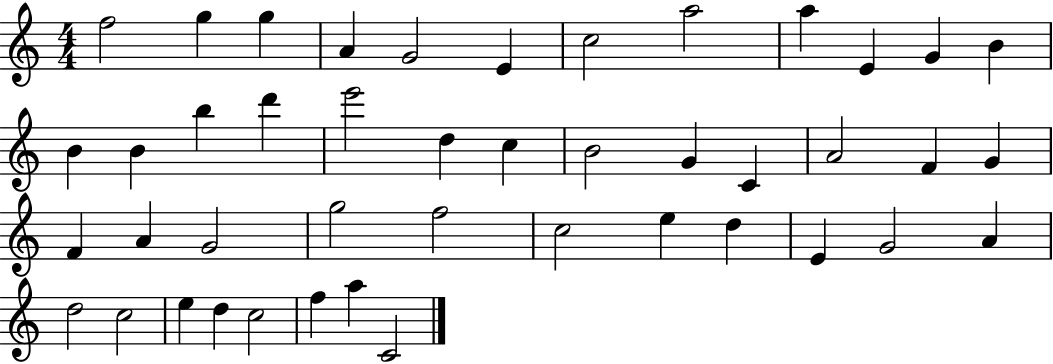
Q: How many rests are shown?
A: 0